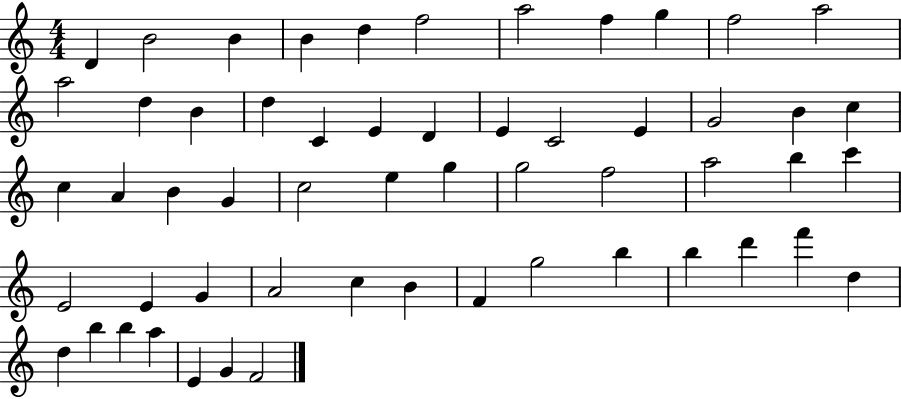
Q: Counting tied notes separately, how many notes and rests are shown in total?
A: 56